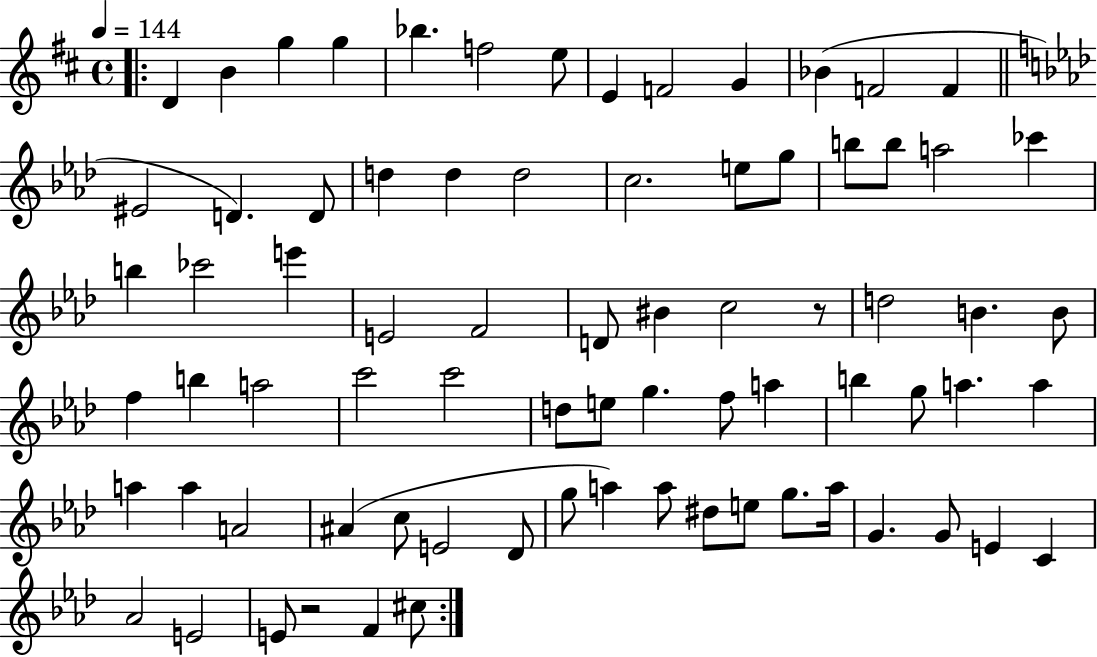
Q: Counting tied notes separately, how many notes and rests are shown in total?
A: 76